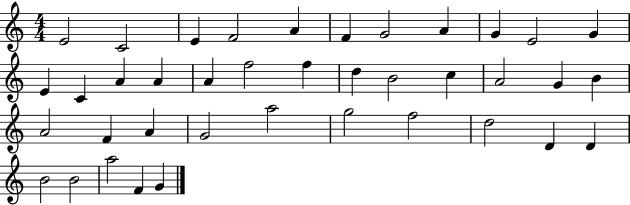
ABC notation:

X:1
T:
M:4/4
L:1/8
K:C
E4 C4 | E2 F4 A2 | F2 G4 A2 | G2 E4 G2 |
E2 C2 A2 A2 | A2 f4 f2 | d2 B4 c2 | A4 G2 B2 |
A4 F2 A2 | G4 a4 | g4 f4 | d4 D2 D2 |
B4 B4 | a4 F2 G2 |]